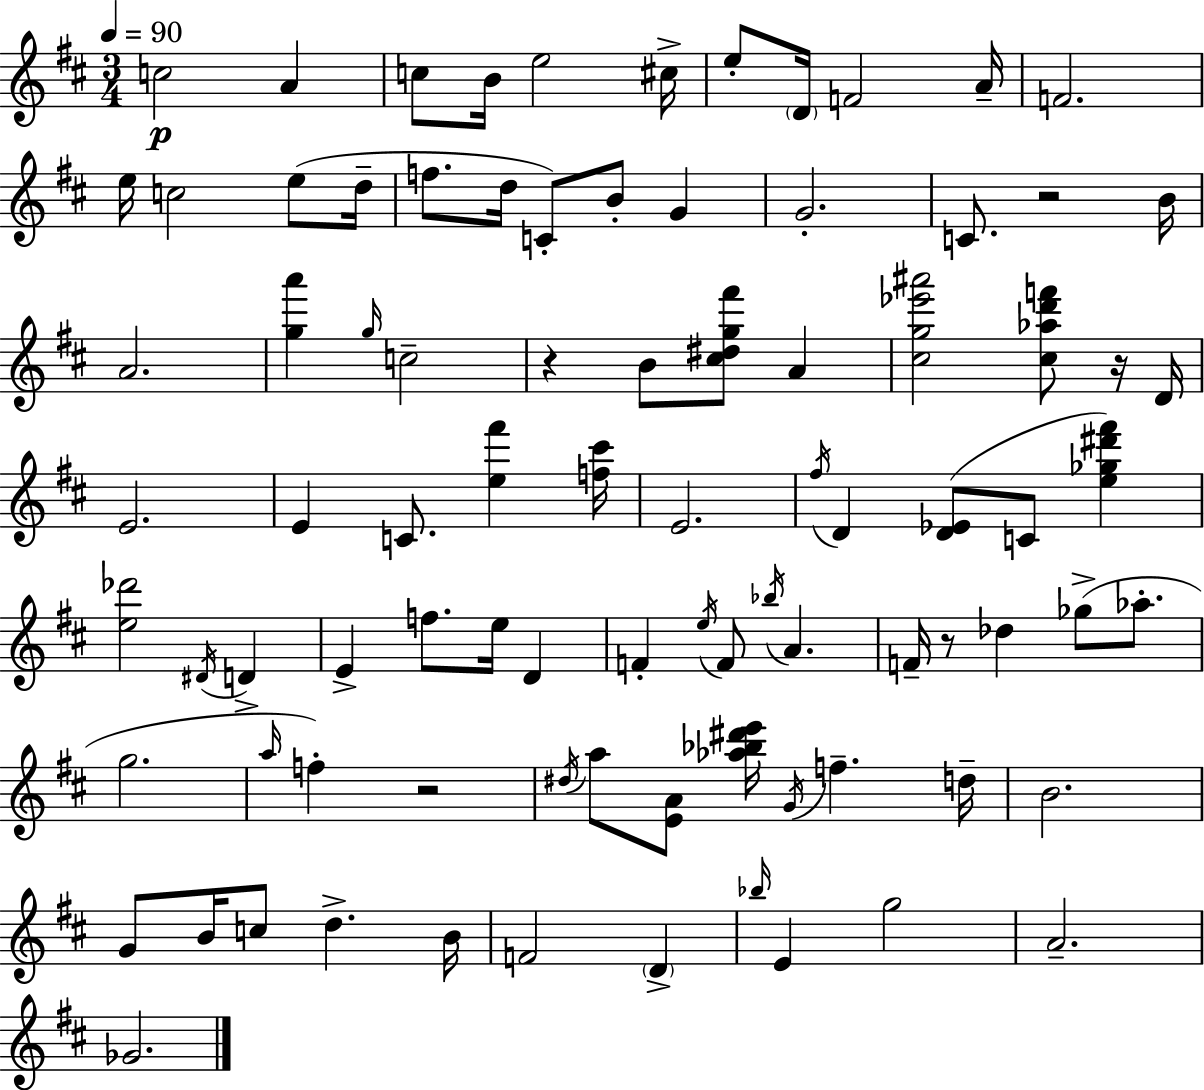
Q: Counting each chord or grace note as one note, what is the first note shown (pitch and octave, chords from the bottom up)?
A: C5